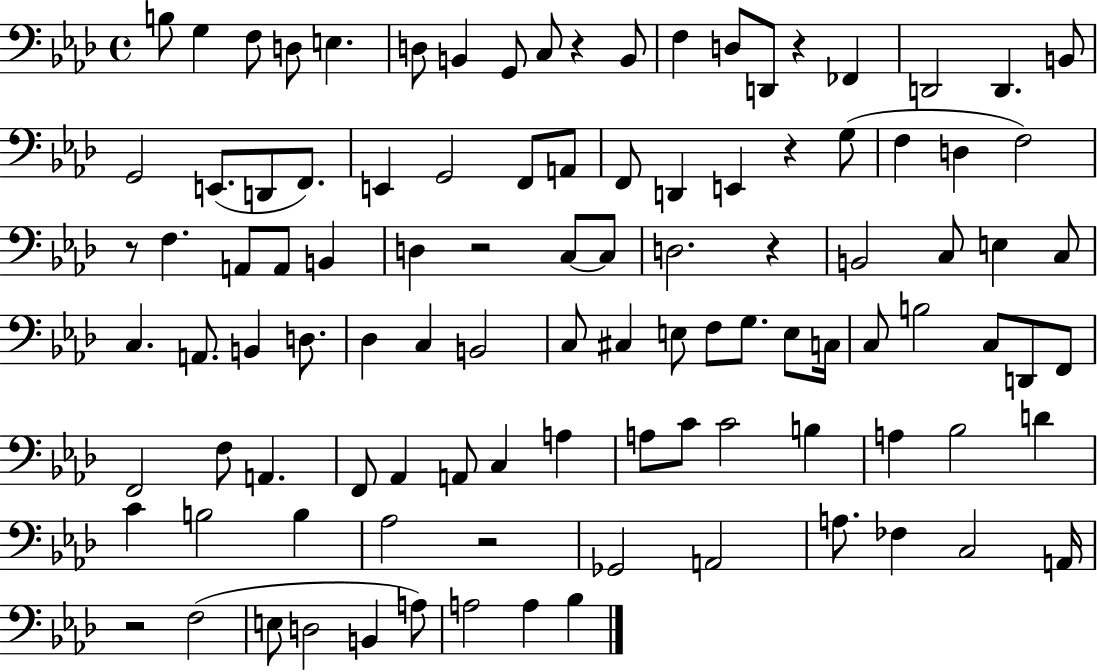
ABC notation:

X:1
T:
M:C
L:1/8
K:Ab clef=bass
=B, G,2 F, =D, =E,3 | =D, =B,,2 G,, C, z2 =B,, | F,2 =D, =D,, z2 _F,,2 | =D,,4 =D,,3 =B,, |
G,,4 (=E,,3/2 =D,, F,,3/2) | =E,,2 G,,4 F,, =A,, | F,, =D,,2 =E,,2 z2 (G, | F,2 =D,2 F,4) |
z F,3 =A,, =A,, =B,,2 | =D,2 z4 C,- C, | =D,6 z2 | =B,,4 C, =E,2 C, |
C,3 =A,,3/2 =B,,2 =D,3/2 | D,2 C,2 =B,,4 | C, ^C,2 =E, F, G,3/2 =E, =C,/2 | C, =B,4 C, =D,, F,, |
F,,4 F, =A,,3 | F,, A,,2 =A,, C,2 =A,2 | =A, C C4 =B,2 | =A,2 B,4 =D2 |
C2 =B,4 =B,2 | A,4 z4 | _G,,4 =A,,4 | =A,3/2 _F,2 C,4 =A,,/2 |
z4 (F,4 | =E, =D,4 =B,,2 =A,) | =A,4 =A,2 B,2 |]